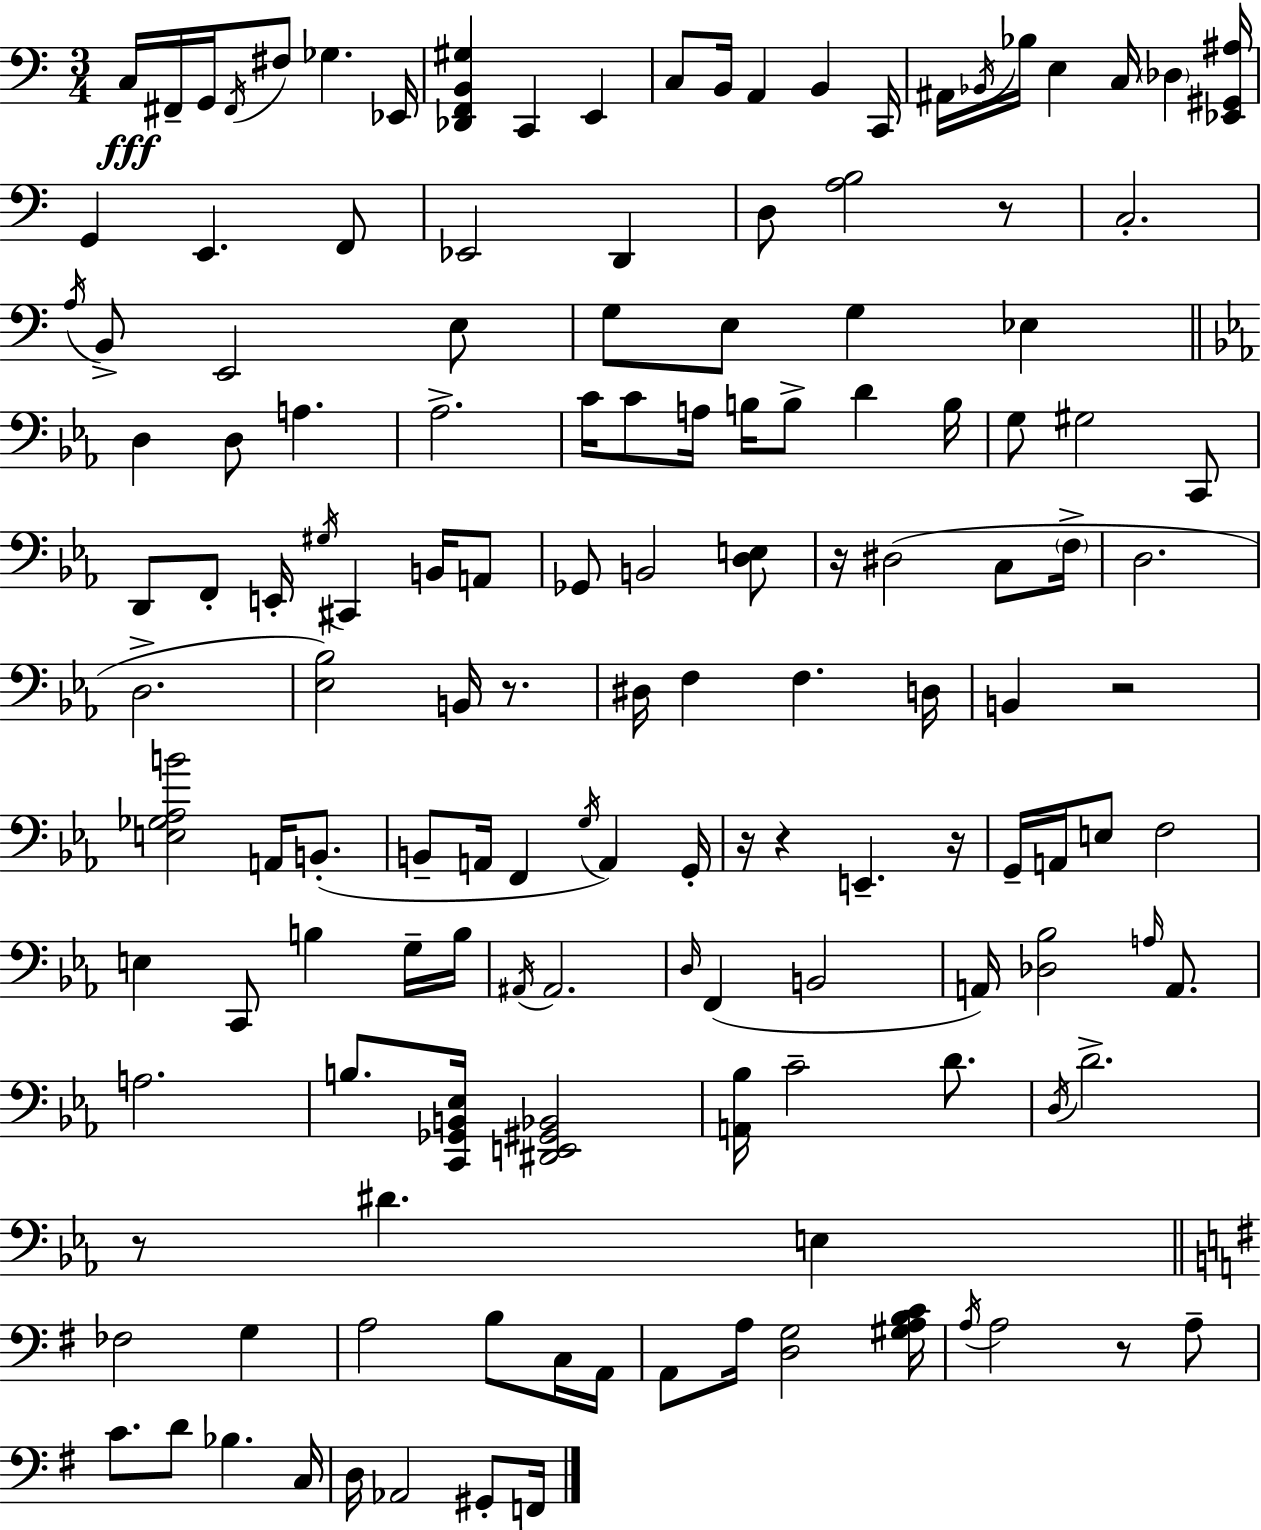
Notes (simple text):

C3/s F#2/s G2/s {F#2/s} F#3/e Gb3/q. Eb2/s [Db2,F2,B2,G#3]/q C2/q E2/q C3/e B2/s A2/q B2/q C2/s A#2/s {Bb2/s} Bb3/s E3/q C3/s Db3/q [Eb2,G#2,A#3]/s G2/q E2/q. F2/e Eb2/h D2/q D3/e [A3,B3]/h R/e C3/h. {A3/s} B2/e E2/h E3/e G3/e E3/e G3/q Eb3/q D3/q D3/e A3/q. Ab3/h. C4/s C4/e A3/s B3/s B3/e D4/q B3/s G3/e G#3/h C2/e D2/e F2/e E2/s {G#3/s} C#2/q B2/s A2/e Gb2/e B2/h [D3,E3]/e R/s D#3/h C3/e F3/s D3/h. D3/h. [Eb3,Bb3]/h B2/s R/e. D#3/s F3/q F3/q. D3/s B2/q R/h [E3,Gb3,Ab3,B4]/h A2/s B2/e. B2/e A2/s F2/q {G3/s} A2/q G2/s R/s R/q E2/q. R/s G2/s A2/s E3/e F3/h E3/q C2/e B3/q G3/s B3/s {A#2/s} A#2/h. {D3/s} F2/q B2/h A2/s [Db3,Bb3]/h {A3/s} A2/e. A3/h. B3/e. [C2,Gb2,B2,Eb3]/s [D#2,E2,G#2,Bb2]/h [A2,Bb3]/s C4/h D4/e. {D3/s} D4/h. R/e D#4/q. E3/q Fb3/h G3/q A3/h B3/e C3/s A2/s A2/e A3/s [D3,G3]/h [G#3,A3,B3,C4]/s {A3/s} A3/h R/e A3/e C4/e. D4/e Bb3/q. C3/s D3/s Ab2/h G#2/e F2/s